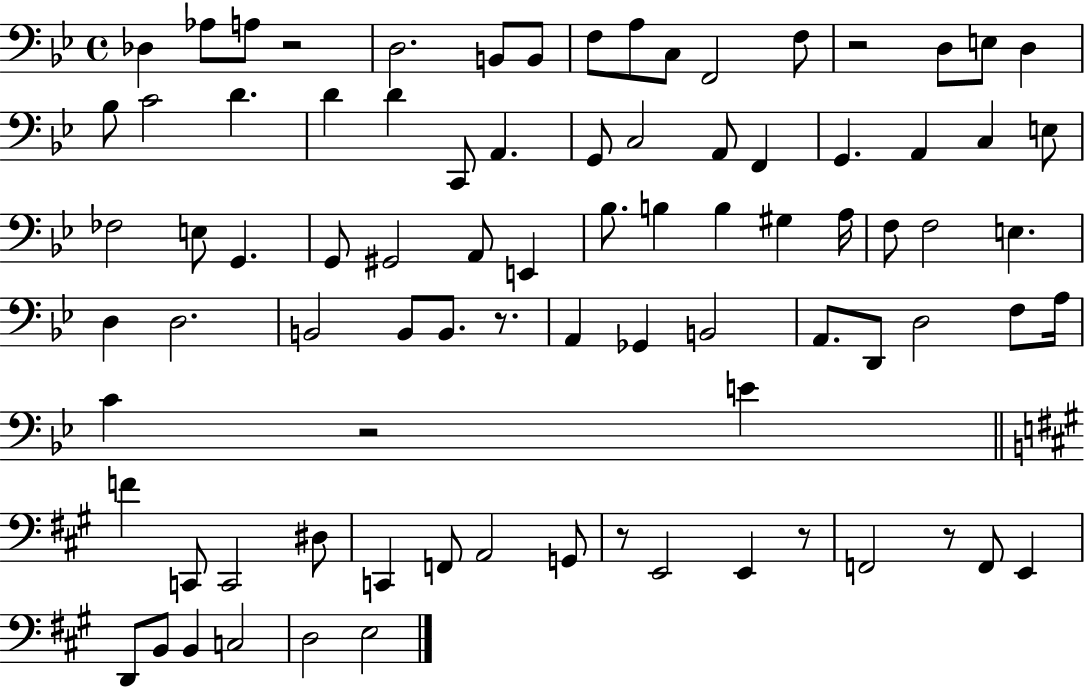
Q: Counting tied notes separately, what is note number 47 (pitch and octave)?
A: B2